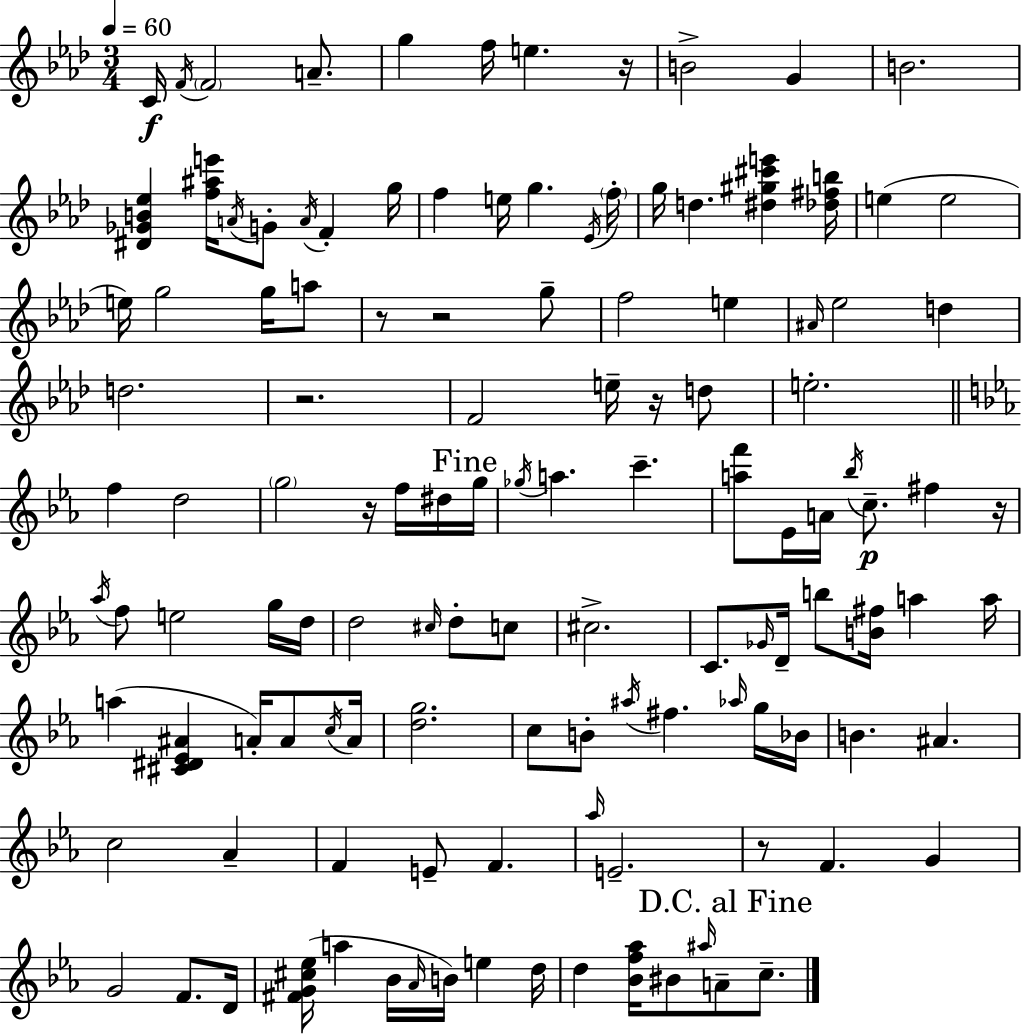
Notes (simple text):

C4/s {F4/s} F4/h A4/e. G5/q F5/s E5/q. R/s B4/h G4/q B4/h. [D#4,Gb4,B4,Eb5]/q [F5,A#5,E6]/s {A4/s} G4/e {A4/s} F4/q G5/s F5/q E5/s G5/q. {Eb4/s} F5/s G5/s D5/q. [D#5,G#5,C#6,E6]/q [Db5,F#5,B5]/s E5/q E5/h E5/s G5/h G5/s A5/e R/e R/h G5/e F5/h E5/q {A#4/s} Eb5/h D5/q D5/h. R/h. F4/h E5/s R/s D5/e E5/h. F5/q D5/h G5/h R/s F5/s D#5/s G5/s {Gb5/s} A5/q. C6/q. [A5,F6]/e Eb4/s A4/s {Bb5/s} C5/e. F#5/q R/s {Ab5/s} F5/e E5/h G5/s D5/s D5/h {C#5/s} D5/e C5/e C#5/h. C4/e. {Gb4/s} D4/s B5/e [B4,F#5]/s A5/q A5/s A5/q [C#4,D#4,Eb4,A#4]/q A4/s A4/e {C5/s} A4/s [D5,G5]/h. C5/e B4/e {A#5/s} F#5/q. {Ab5/s} G5/s Bb4/s B4/q. A#4/q. C5/h Ab4/q F4/q E4/e F4/q. {Ab5/s} E4/h. R/e F4/q. G4/q G4/h F4/e. D4/s [F#4,G4,C#5,Eb5]/s A5/q Bb4/s {Ab4/s} B4/s E5/q D5/s D5/q [Bb4,F5,Ab5]/s B#4/e {A#5/s} A4/e C5/e.